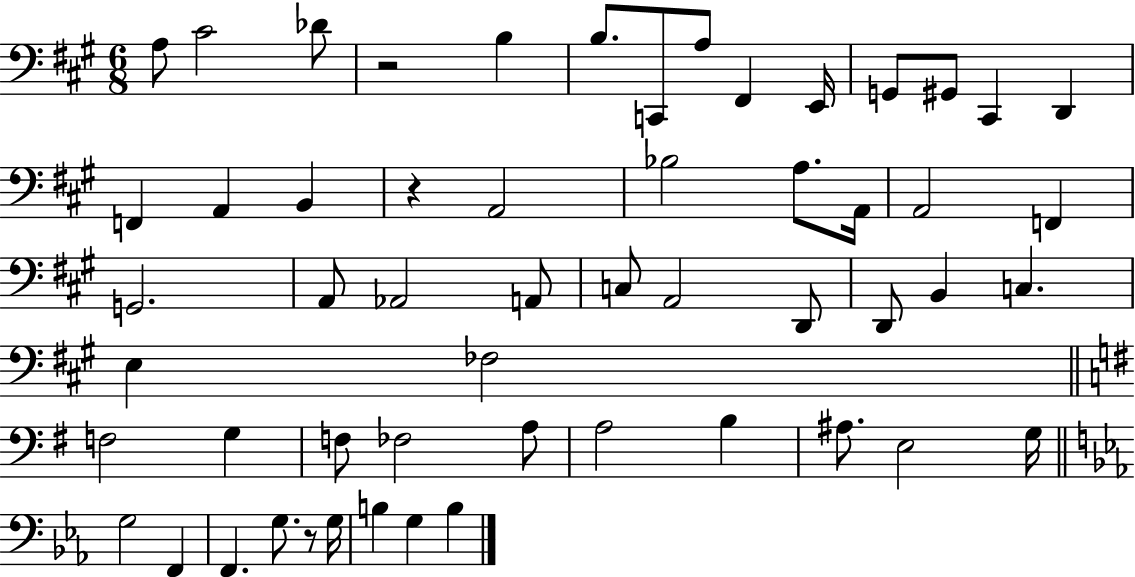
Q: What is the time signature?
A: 6/8